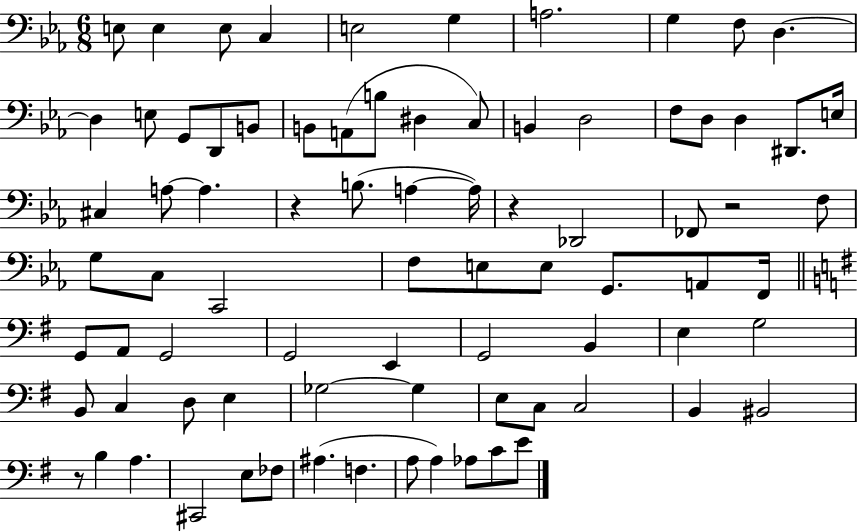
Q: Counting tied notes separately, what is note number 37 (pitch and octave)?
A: G3